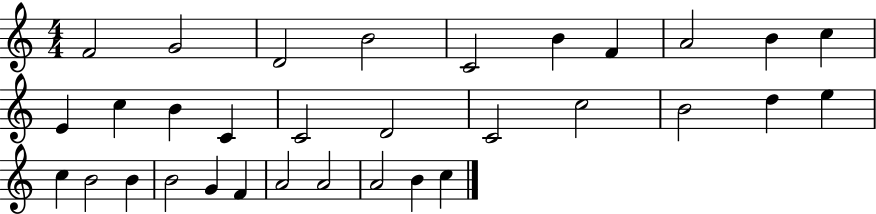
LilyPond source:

{
  \clef treble
  \numericTimeSignature
  \time 4/4
  \key c \major
  f'2 g'2 | d'2 b'2 | c'2 b'4 f'4 | a'2 b'4 c''4 | \break e'4 c''4 b'4 c'4 | c'2 d'2 | c'2 c''2 | b'2 d''4 e''4 | \break c''4 b'2 b'4 | b'2 g'4 f'4 | a'2 a'2 | a'2 b'4 c''4 | \break \bar "|."
}